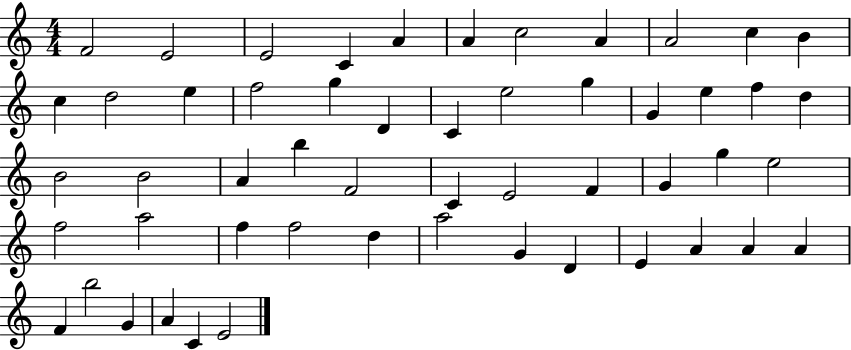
F4/h E4/h E4/h C4/q A4/q A4/q C5/h A4/q A4/h C5/q B4/q C5/q D5/h E5/q F5/h G5/q D4/q C4/q E5/h G5/q G4/q E5/q F5/q D5/q B4/h B4/h A4/q B5/q F4/h C4/q E4/h F4/q G4/q G5/q E5/h F5/h A5/h F5/q F5/h D5/q A5/h G4/q D4/q E4/q A4/q A4/q A4/q F4/q B5/h G4/q A4/q C4/q E4/h